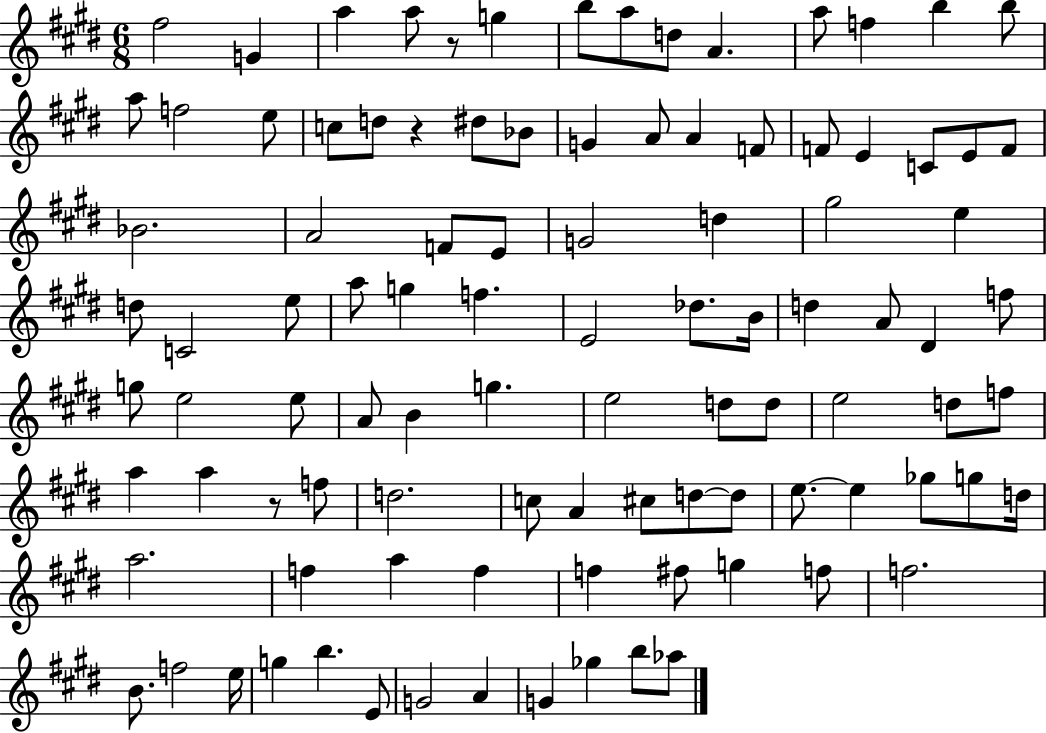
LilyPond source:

{
  \clef treble
  \numericTimeSignature
  \time 6/8
  \key e \major
  fis''2 g'4 | a''4 a''8 r8 g''4 | b''8 a''8 d''8 a'4. | a''8 f''4 b''4 b''8 | \break a''8 f''2 e''8 | c''8 d''8 r4 dis''8 bes'8 | g'4 a'8 a'4 f'8 | f'8 e'4 c'8 e'8 f'8 | \break bes'2. | a'2 f'8 e'8 | g'2 d''4 | gis''2 e''4 | \break d''8 c'2 e''8 | a''8 g''4 f''4. | e'2 des''8. b'16 | d''4 a'8 dis'4 f''8 | \break g''8 e''2 e''8 | a'8 b'4 g''4. | e''2 d''8 d''8 | e''2 d''8 f''8 | \break a''4 a''4 r8 f''8 | d''2. | c''8 a'4 cis''8 d''8~ d''8 | e''8.~ e''4 ges''8 g''8 d''16 | \break a''2. | f''4 a''4 f''4 | f''4 fis''8 g''4 f''8 | f''2. | \break b'8. f''2 e''16 | g''4 b''4. e'8 | g'2 a'4 | g'4 ges''4 b''8 aes''8 | \break \bar "|."
}